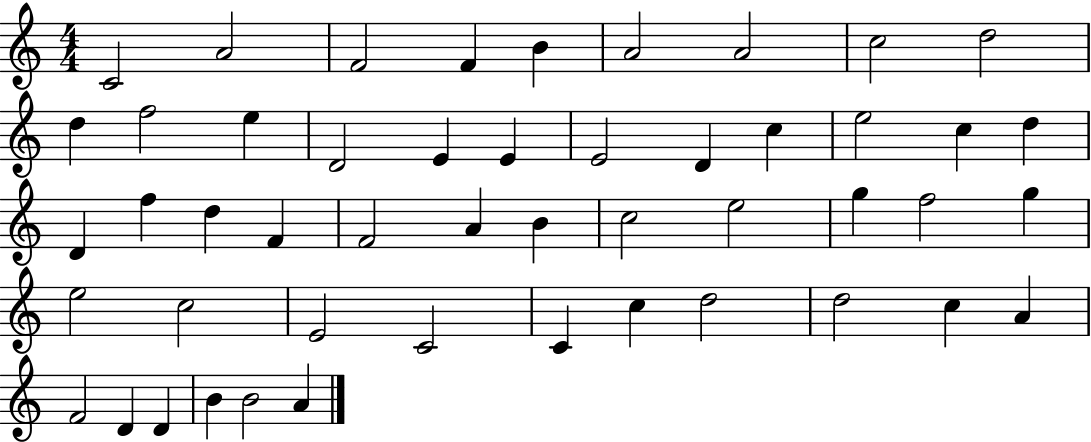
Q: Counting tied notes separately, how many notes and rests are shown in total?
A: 49